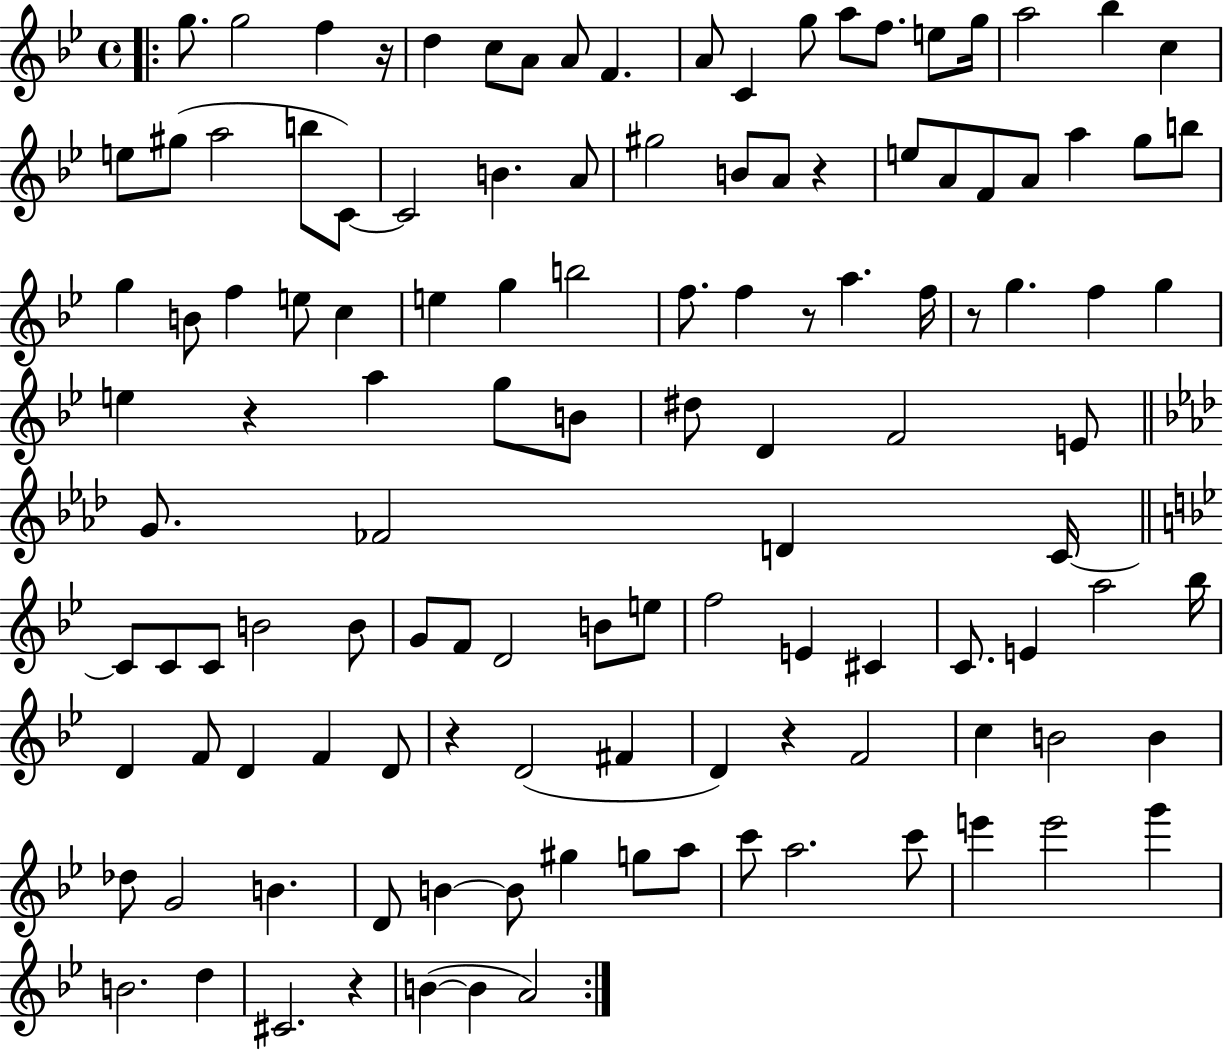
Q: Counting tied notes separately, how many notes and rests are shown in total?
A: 121